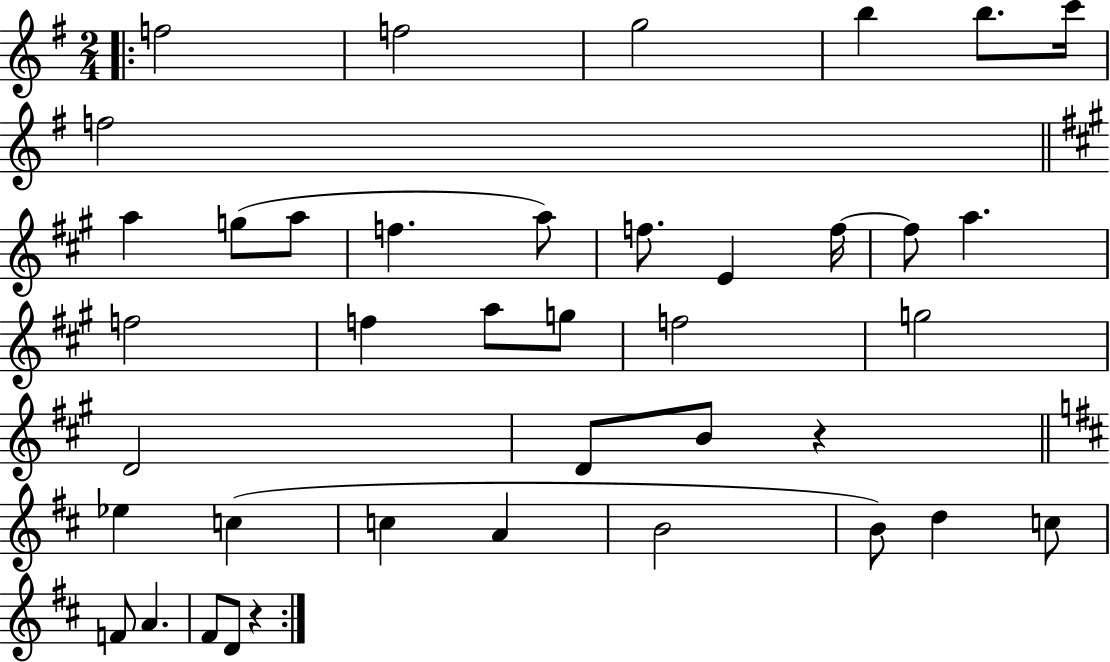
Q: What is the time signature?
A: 2/4